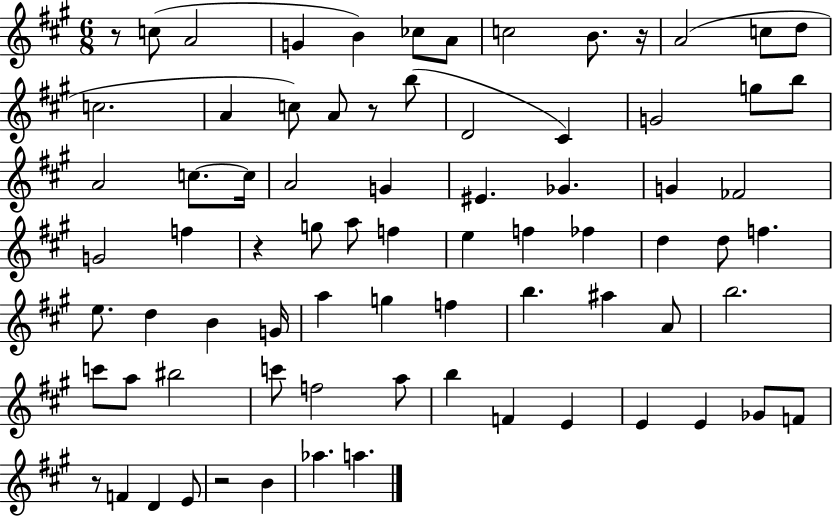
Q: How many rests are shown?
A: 6